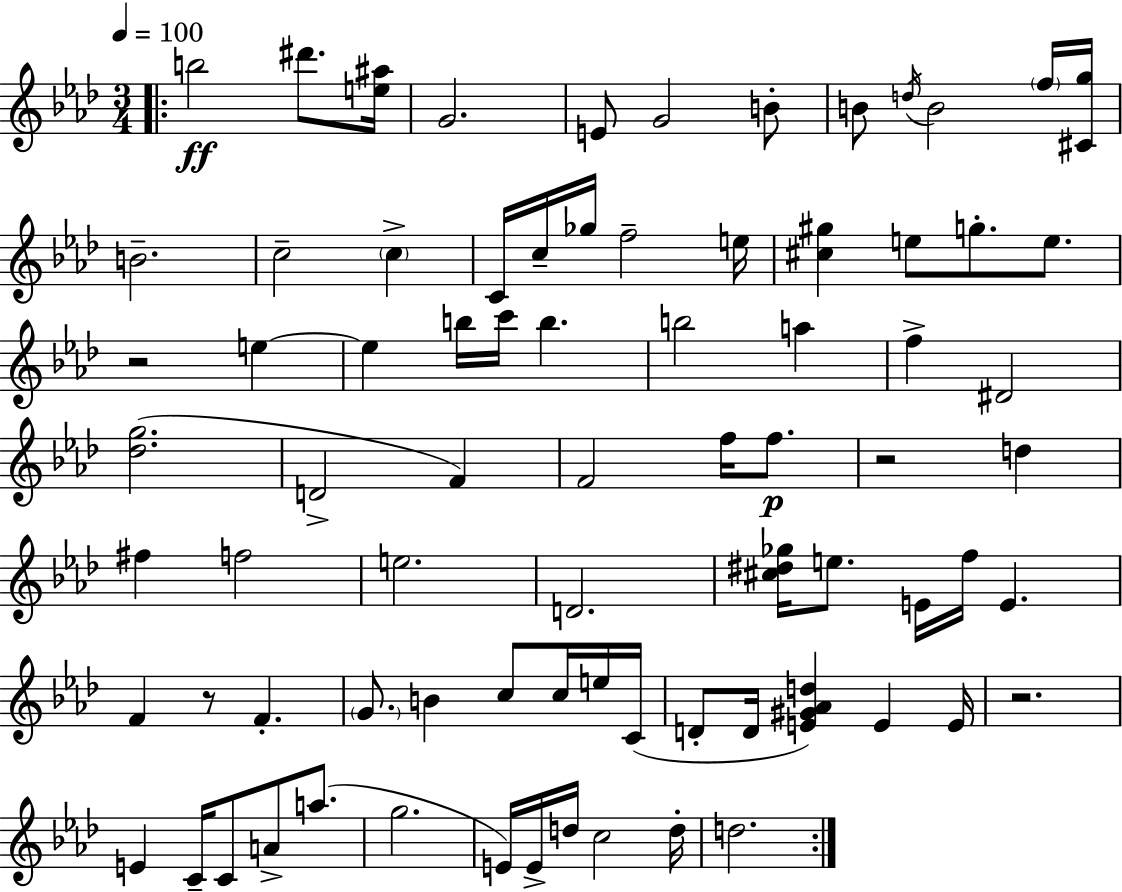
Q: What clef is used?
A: treble